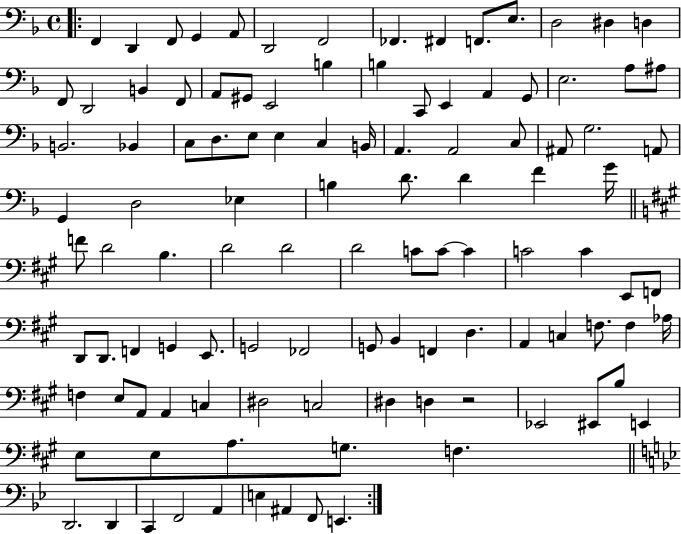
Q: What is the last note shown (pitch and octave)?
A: E2